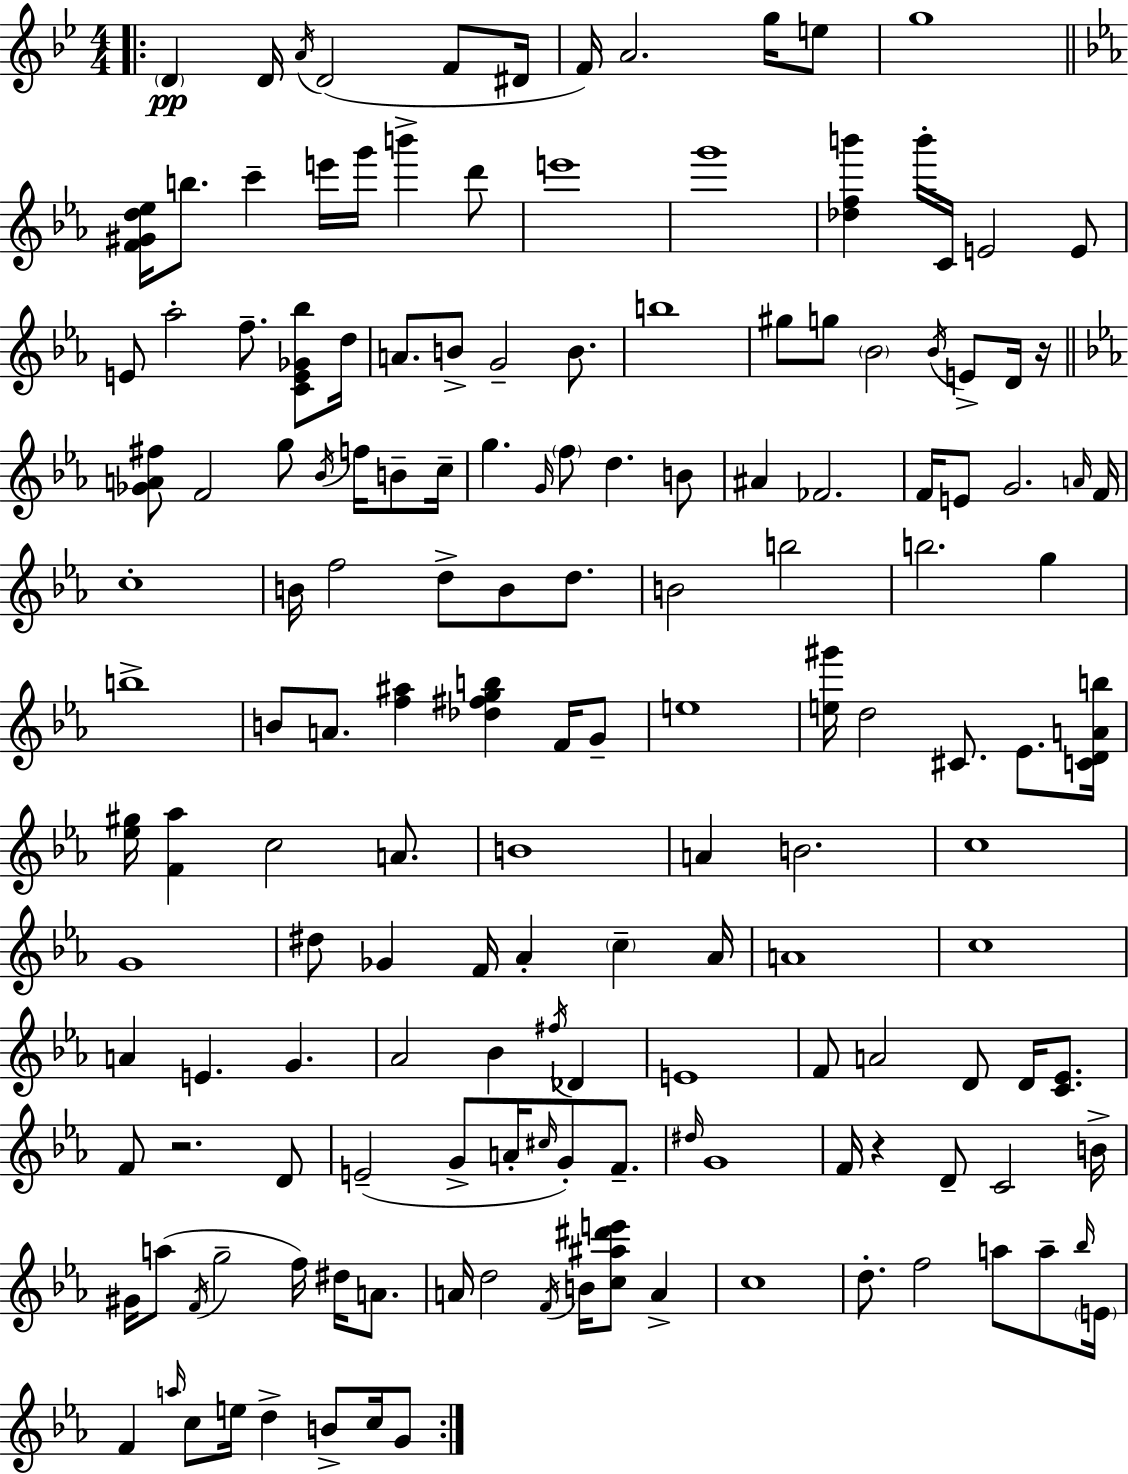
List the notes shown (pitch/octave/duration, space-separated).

D4/q D4/s {A4/s} D4/h F4/e D#4/s F4/s A4/h. G5/s E5/e G5/w [F4,G#4,D5,Eb5]/s B5/e. C6/q E6/s G6/s B6/q D6/e E6/w G6/w [Db5,F5,B6]/q B6/s C4/s E4/h E4/e E4/e Ab5/h F5/e. [C4,E4,Gb4,Bb5]/e D5/s A4/e. B4/e G4/h B4/e. B5/w G#5/e G5/e Bb4/h {Bb4/s} E4/e D4/s R/s [Gb4,A4,F#5]/e F4/h G5/e {Bb4/s} F5/s B4/e C5/s G5/q. {G4/s} F5/e D5/q. B4/e A#4/q Fb4/h. F4/s E4/e G4/h. {A4/s} F4/s C5/w B4/s F5/h D5/e B4/e D5/e. B4/h B5/h B5/h. G5/q B5/w B4/e A4/e. [F5,A#5]/q [Db5,F#5,G5,B5]/q F4/s G4/e E5/w [E5,G#6]/s D5/h C#4/e. Eb4/e. [C4,D4,A4,B5]/s [Eb5,G#5]/s [F4,Ab5]/q C5/h A4/e. B4/w A4/q B4/h. C5/w G4/w D#5/e Gb4/q F4/s Ab4/q C5/q Ab4/s A4/w C5/w A4/q E4/q. G4/q. Ab4/h Bb4/q {F#5/s} Db4/q E4/w F4/e A4/h D4/e D4/s [C4,Eb4]/e. F4/e R/h. D4/e E4/h G4/e A4/s {C#5/s} G4/e F4/e. {D#5/s} G4/w F4/s R/q D4/e C4/h B4/s G#4/s A5/e {F4/s} G5/h F5/s D#5/s A4/e. A4/s D5/h {F4/s} B4/s [C5,A#5,D#6,E6]/e A4/q C5/w D5/e. F5/h A5/e A5/e {Bb5/s} E4/s F4/q {A5/s} C5/e E5/s D5/q B4/e C5/s G4/e